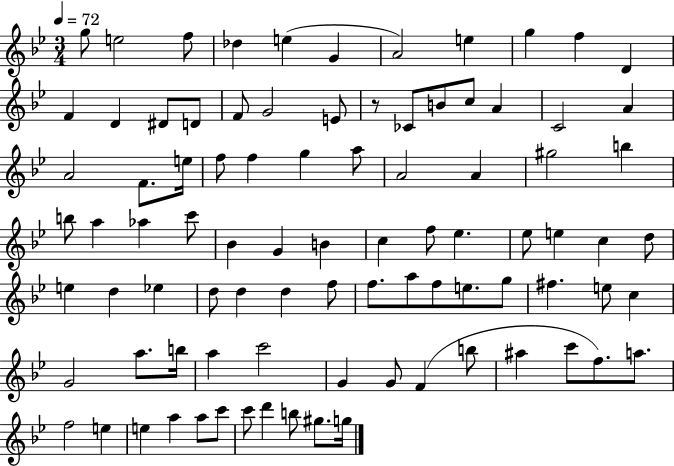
X:1
T:
M:3/4
L:1/8
Q:1/4=72
K:Bb
g =e4 f | _d2 (=e2 G2 | A4) =e2 | g2 f2 D2 |
F2 D2 ^D =D | F G4 =E | z _C =B =c A2 | C4 A2 |
A4 F3/2 =e/2 | f f2 g2 a | A4 A2 | ^g4 =b2 |
=b a2 _a2 c' | B2 G2 =B2 | c2 f e3 | e =e2 c2 d |
=e2 d2 _e2 | d d2 d2 f | f3/2 a f =e3/2 g | ^f3 =e c2 |
G4 a3/2 =b/2 | a2 c'4 | G2 G (F2 =b | ^a2 c' f3/2) =a3/2 |
f4 =e2 | =e2 a2 a c' | c' d'2 =b ^g3/2 =g/2 |]